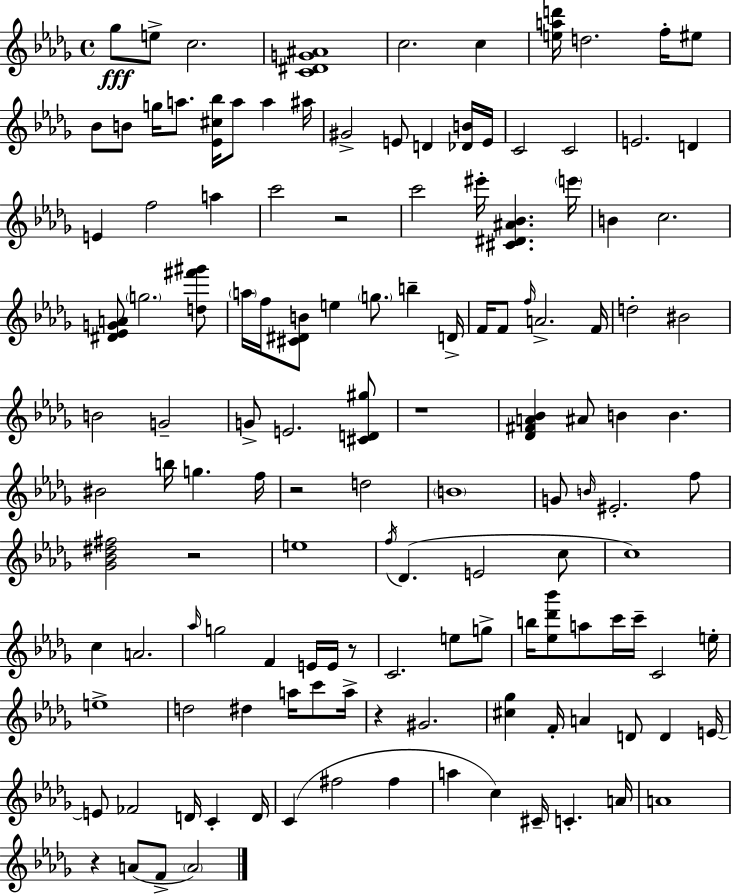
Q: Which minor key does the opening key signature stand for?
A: Bb minor